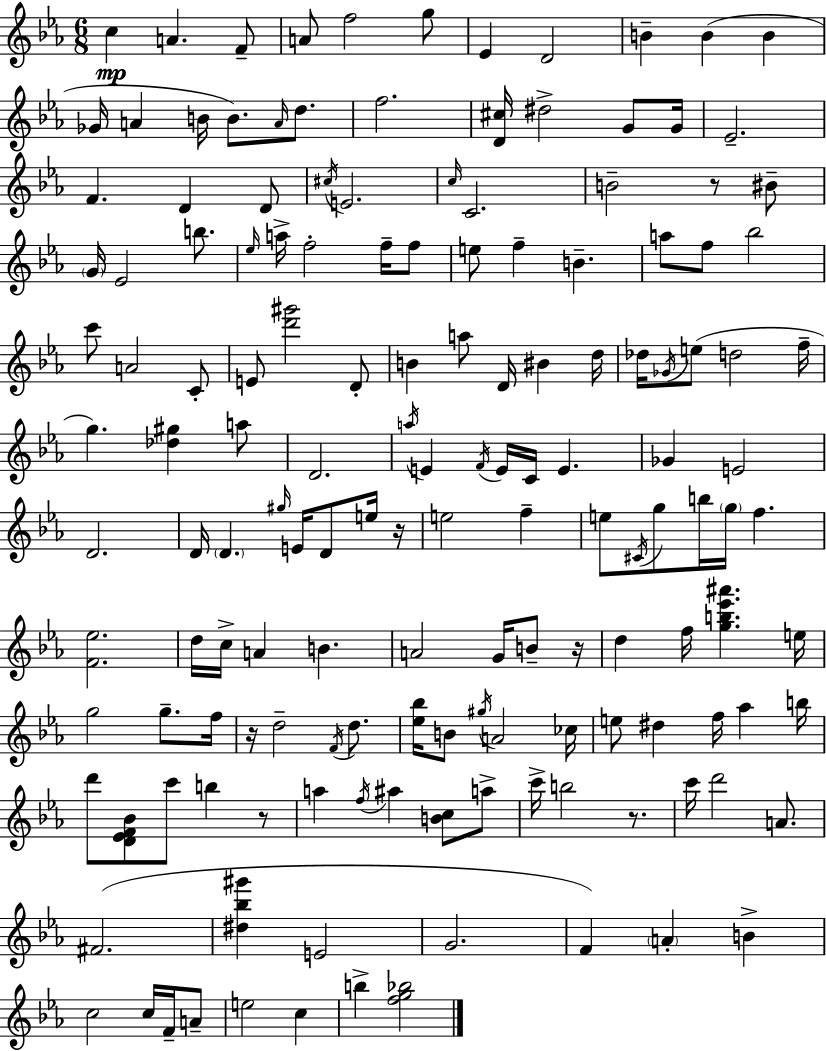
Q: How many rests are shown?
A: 6